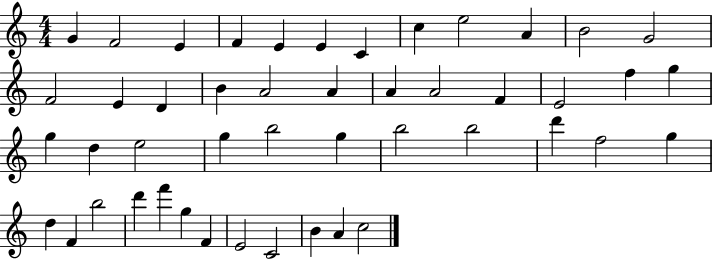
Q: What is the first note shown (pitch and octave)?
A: G4